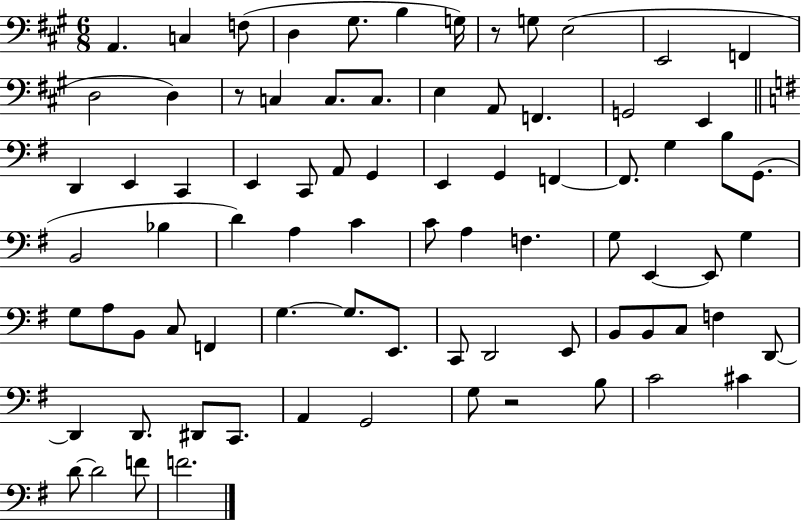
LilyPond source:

{
  \clef bass
  \numericTimeSignature
  \time 6/8
  \key a \major
  a,4. c4 f8( | d4 gis8. b4 g16) | r8 g8 e2( | e,2 f,4 | \break d2 d4) | r8 c4 c8. c8. | e4 a,8 f,4. | g,2 e,4 | \break \bar "||" \break \key g \major d,4 e,4 c,4 | e,4 c,8 a,8 g,4 | e,4 g,4 f,4~ | f,8. g4 b8 g,8.( | \break b,2 bes4 | d'4) a4 c'4 | c'8 a4 f4. | g8 e,4~ e,8 g4 | \break g8 a8 b,8 c8 f,4 | g4.~ g8. e,8. | c,8 d,2 e,8 | b,8 b,8 c8 f4 d,8~ | \break d,4 d,8. dis,8 c,8. | a,4 g,2 | g8 r2 b8 | c'2 cis'4 | \break d'8~ d'2 f'8 | f'2. | \bar "|."
}